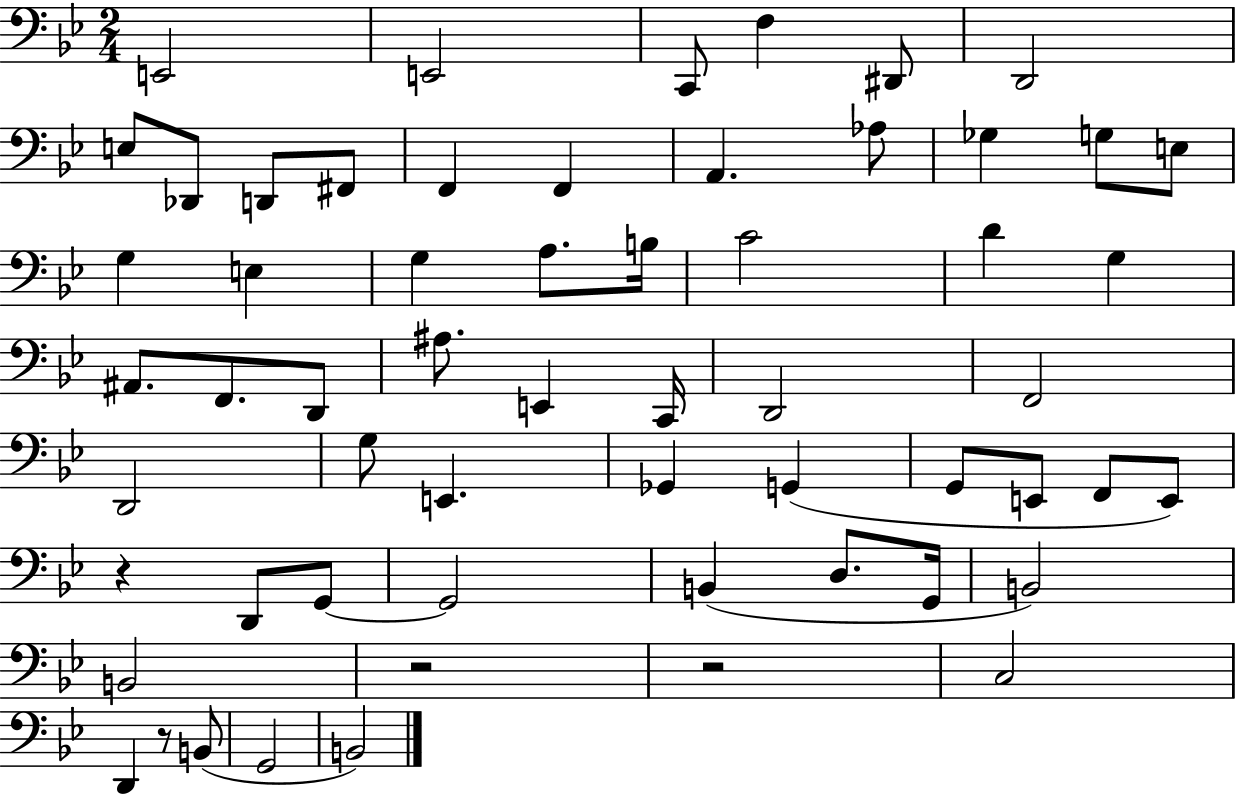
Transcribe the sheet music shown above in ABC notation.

X:1
T:
M:2/4
L:1/8
K:Bb clef=bass
=E,,4 | =E,,4 | C,, F,2 ^D,, | D,,4 |
=E, _D,, =D,, ^F,, | F,,2 F,,2 | A,,3 _A, | _G,2 =G, =E, |
G,2 =E,2 | G,2 A,3/2 =B,/2 | C4 | D2 G,2 |
^A,,3/2 F,,3/2 D,, | ^A,3/2 =E,,2 C,,/2 | D,,4 | F,,4 |
D,,4 | G, =E,,3 | _G,,2 (=G,,2 | G,, =E,, F,, =E,,) |
z2 D,, G,,- | G,,4 | (=B,,2 D,3/2 G,,/2 | =B,,4) |
=B,,4 | z4 | z4 | C,4 |
D,,2 z (=B,, | G,,4 | =B,,4) |]